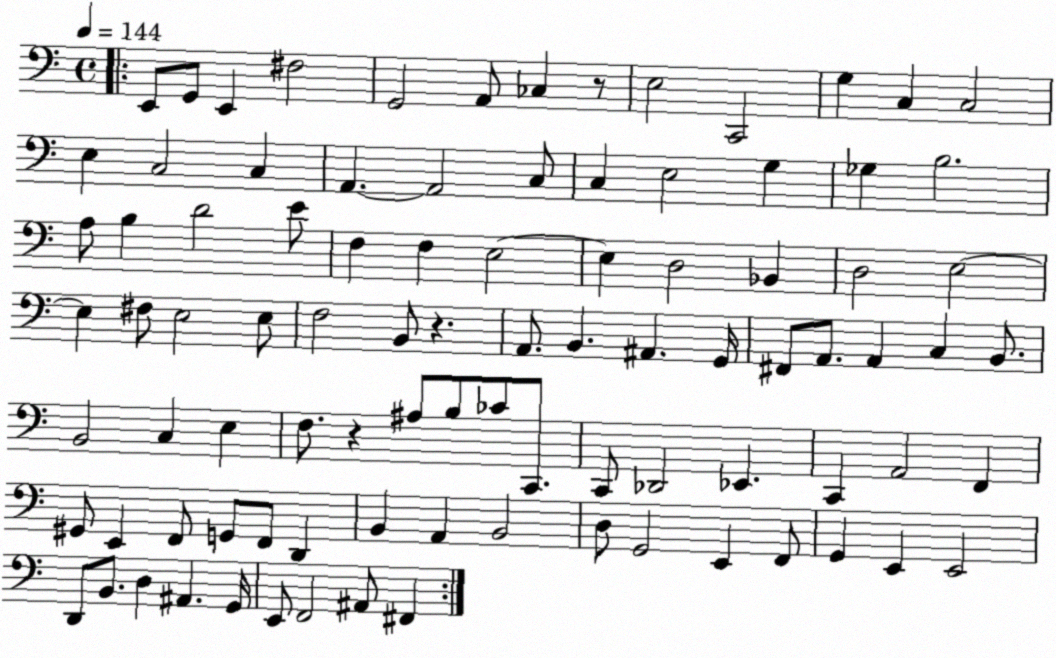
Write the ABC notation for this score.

X:1
T:
M:C
L:1/8
Q:1/4=144
K:C clef=bass
|: E,, G,, E,,2 ^F,4 | G,,4 A,, _C,2 z | E,4 C,,4 | G,2 C,2 C,4 |
E,2 C,4 C,2 | A,,3- A,,4 C, | C,2 E,4 G,2 | _G,2 B,6 |
A, B,2 D4 E | F,2 F,2 E,4- | E,2 D,4 _B,,2 | D,4 E,4- |
E,2 ^F, E,4 E, | F,4 B,, z3 | A,,3/2 B,,3 ^A,,3 G,,/2 | ^F,, A,,3/2 A,,2 C,2 B,,3/2 |
B,,4 C,2 E,2 | F,3/2 z2 ^A, B, _C =C,,3/2 | C,, _D,,4 _E,,3 | C,,2 A,,4 F,,2 |
^G,, E,,2 F,, =G,, F,, D,,2 | B,,2 A,,2 B,,4 | D, G,,4 E,,2 F,, | G,,2 E,,2 E,,4 |
D,, B,,3/2 D,2 ^A,,3 G,,/2 | E,, F,,4 ^A,, ^F,,2 :|